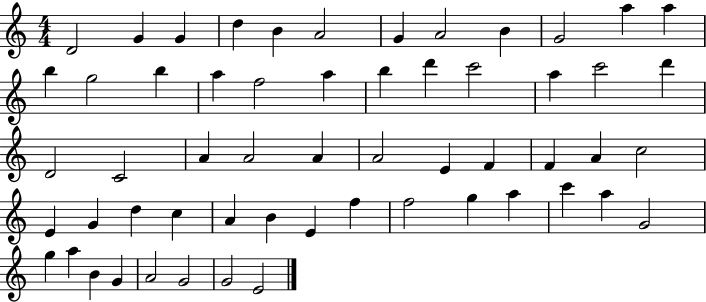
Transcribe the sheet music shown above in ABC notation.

X:1
T:
M:4/4
L:1/8
K:C
D4 G2 G2 | d2 B2 A4 | G2 A4 B2 | G4 a2 a2 |
b2 g4 b2 | a2 f4 a2 | b2 d'2 c'4 | a2 c'4 d'2 |
D4 C4 | A2 A4 A2 | A4 E2 F2 | F2 A2 c4 |
E2 G2 d2 c2 | A2 B2 E2 f2 | f4 g2 a2 | c'2 a2 G4 |
g2 a2 B2 G2 | A4 G4 | G4 E4 |]